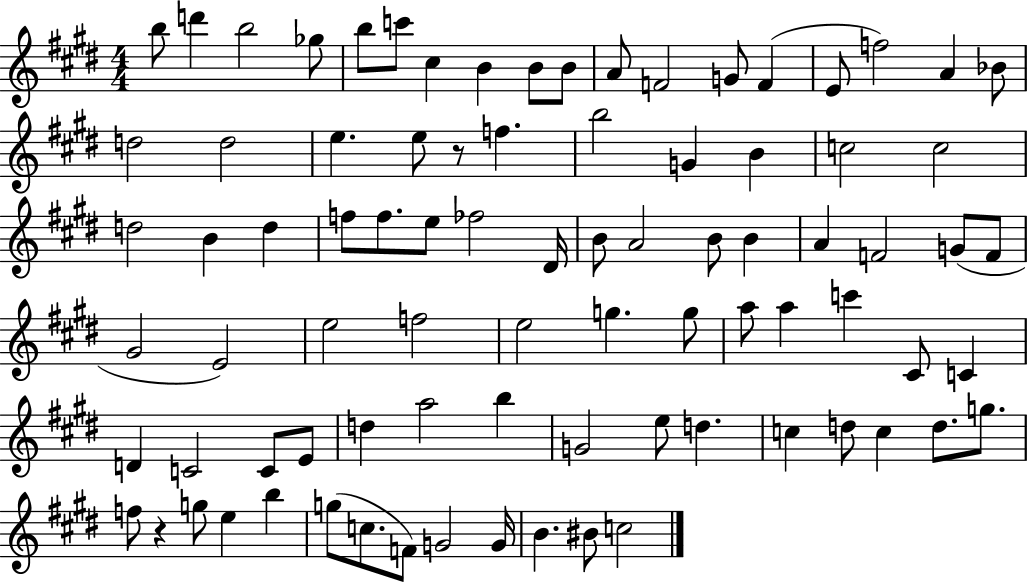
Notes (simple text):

B5/e D6/q B5/h Gb5/e B5/e C6/e C#5/q B4/q B4/e B4/e A4/e F4/h G4/e F4/q E4/e F5/h A4/q Bb4/e D5/h D5/h E5/q. E5/e R/e F5/q. B5/h G4/q B4/q C5/h C5/h D5/h B4/q D5/q F5/e F5/e. E5/e Fb5/h D#4/s B4/e A4/h B4/e B4/q A4/q F4/h G4/e F4/e G#4/h E4/h E5/h F5/h E5/h G5/q. G5/e A5/e A5/q C6/q C#4/e C4/q D4/q C4/h C4/e E4/e D5/q A5/h B5/q G4/h E5/e D5/q. C5/q D5/e C5/q D5/e. G5/e. F5/e R/q G5/e E5/q B5/q G5/e C5/e. F4/e G4/h G4/s B4/q. B#4/e C5/h